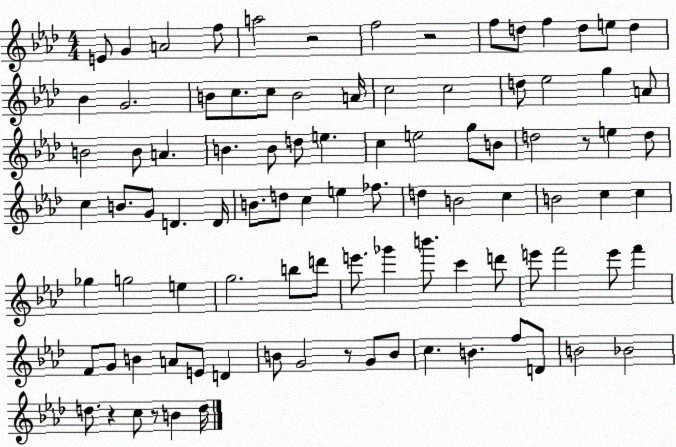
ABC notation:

X:1
T:
M:4/4
L:1/8
K:Ab
=E G2 =A4 f | =a4 z4 | f4 z4 | f =d f2 =d =e =d2 |
B2 G6 | =B c3/2 c =B4 =A/2 | c4 c4 | =d e4 g2 =A |
=B4 =B =A3 | =B3 =B =d =e3 | c2 =e4 g =B | =d4 z =e2 =d |
c2 =B3/2 G =D3 =D/2 | =B3/2 =d c2 =e2 _f3/2 | =d2 =B4 c2 | =B4 c2 c2 |
_g2 =g4 =e2 | g6 =b =d' | =e'3/2 _g'2 =b'3/2 c'2 =d' | =e' f'4 =e' f'2 |
F G =B2 =A =E =D2 | =B G4 z G =B | c3 =B3 f =D | =B4 _B4 |
=d3/2 z2 c z =B2 =d/2 |]